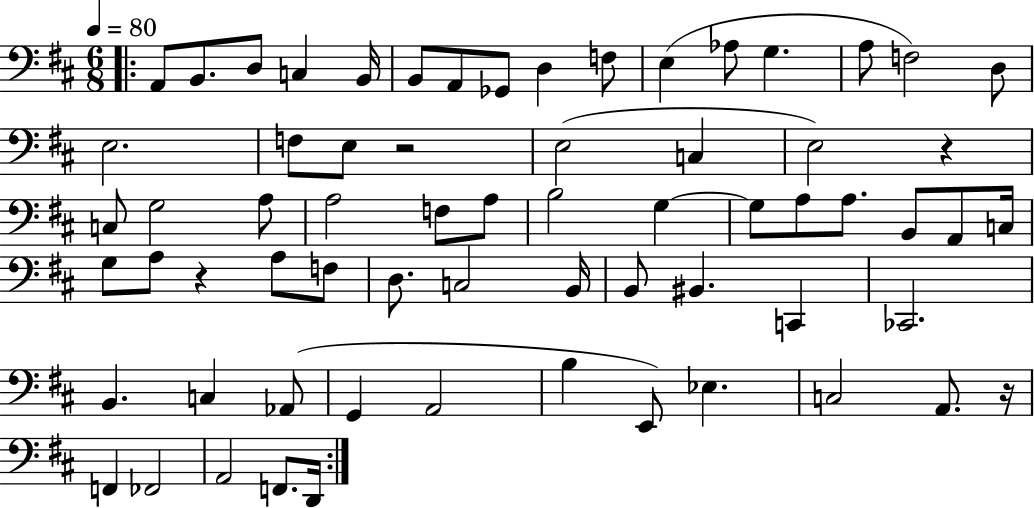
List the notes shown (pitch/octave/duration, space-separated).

A2/e B2/e. D3/e C3/q B2/s B2/e A2/e Gb2/e D3/q F3/e E3/q Ab3/e G3/q. A3/e F3/h D3/e E3/h. F3/e E3/e R/h E3/h C3/q E3/h R/q C3/e G3/h A3/e A3/h F3/e A3/e B3/h G3/q G3/e A3/e A3/e. B2/e A2/e C3/s G3/e A3/e R/q A3/e F3/e D3/e. C3/h B2/s B2/e B#2/q. C2/q Cb2/h. B2/q. C3/q Ab2/e G2/q A2/h B3/q E2/e Eb3/q. C3/h A2/e. R/s F2/q Fb2/h A2/h F2/e. D2/s